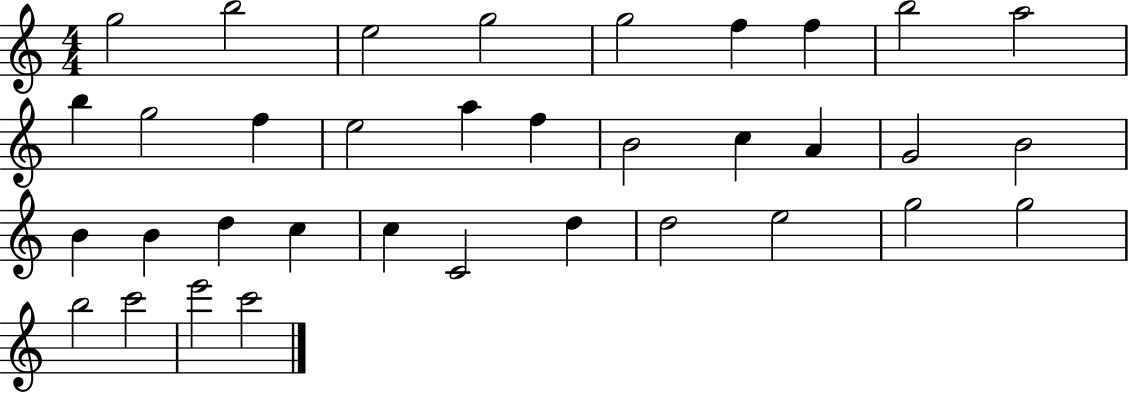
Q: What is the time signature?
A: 4/4